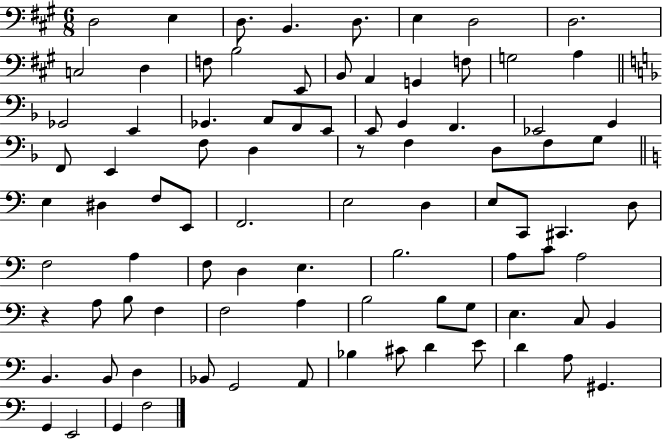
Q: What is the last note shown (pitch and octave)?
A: F3